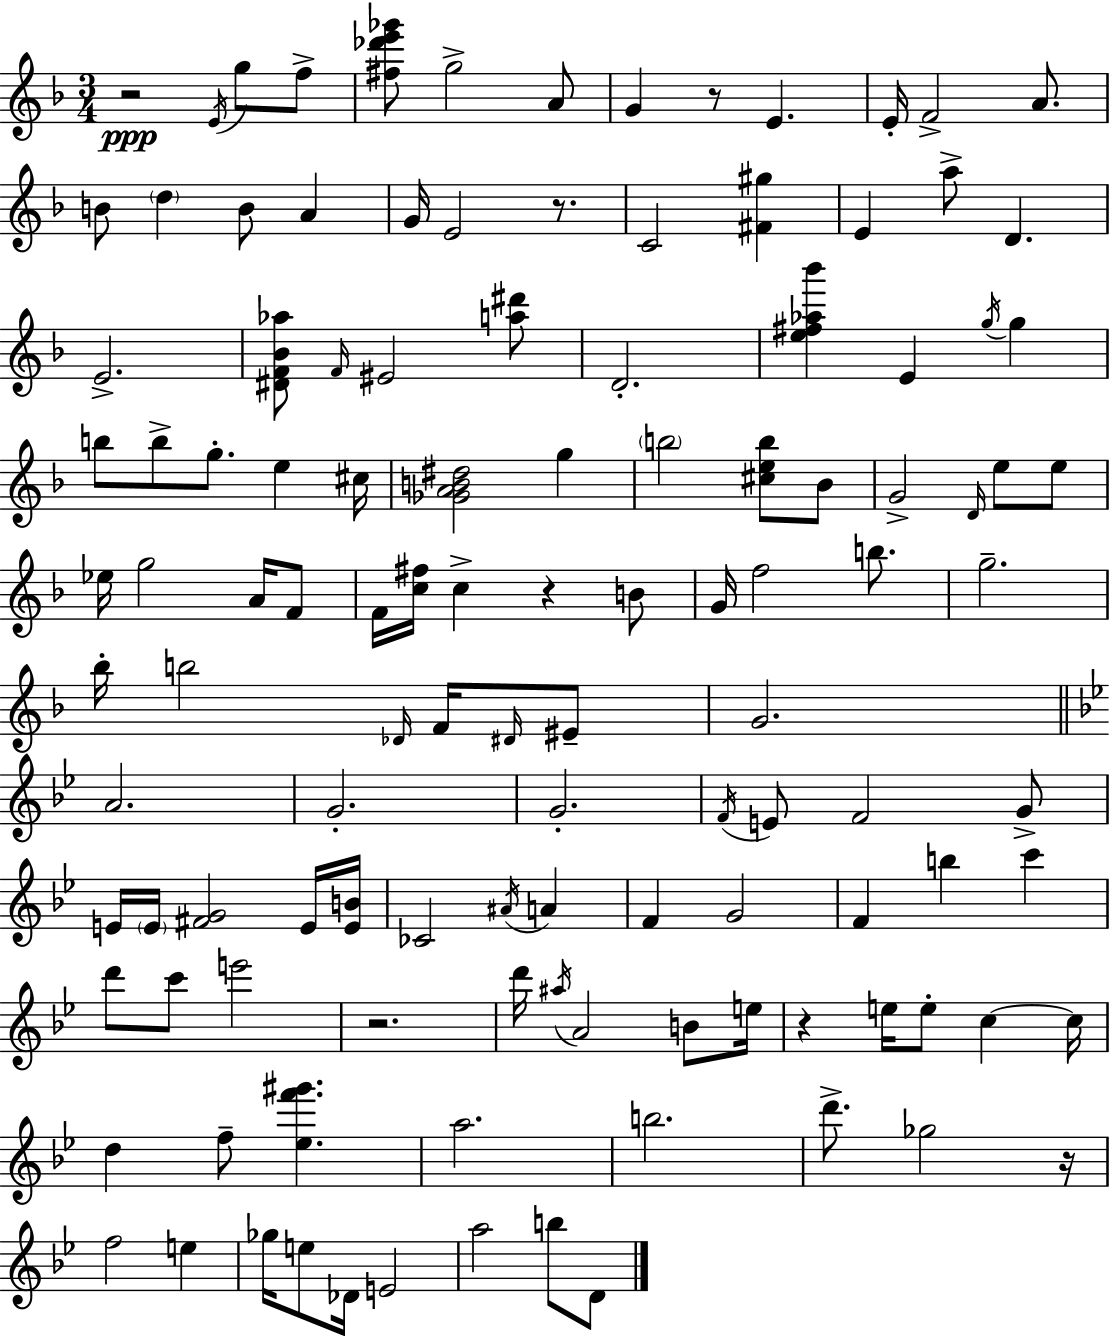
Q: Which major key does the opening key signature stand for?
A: F major